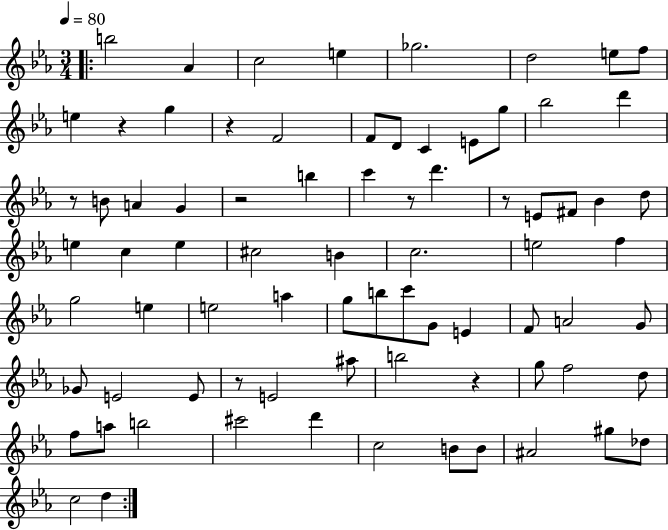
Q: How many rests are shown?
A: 8